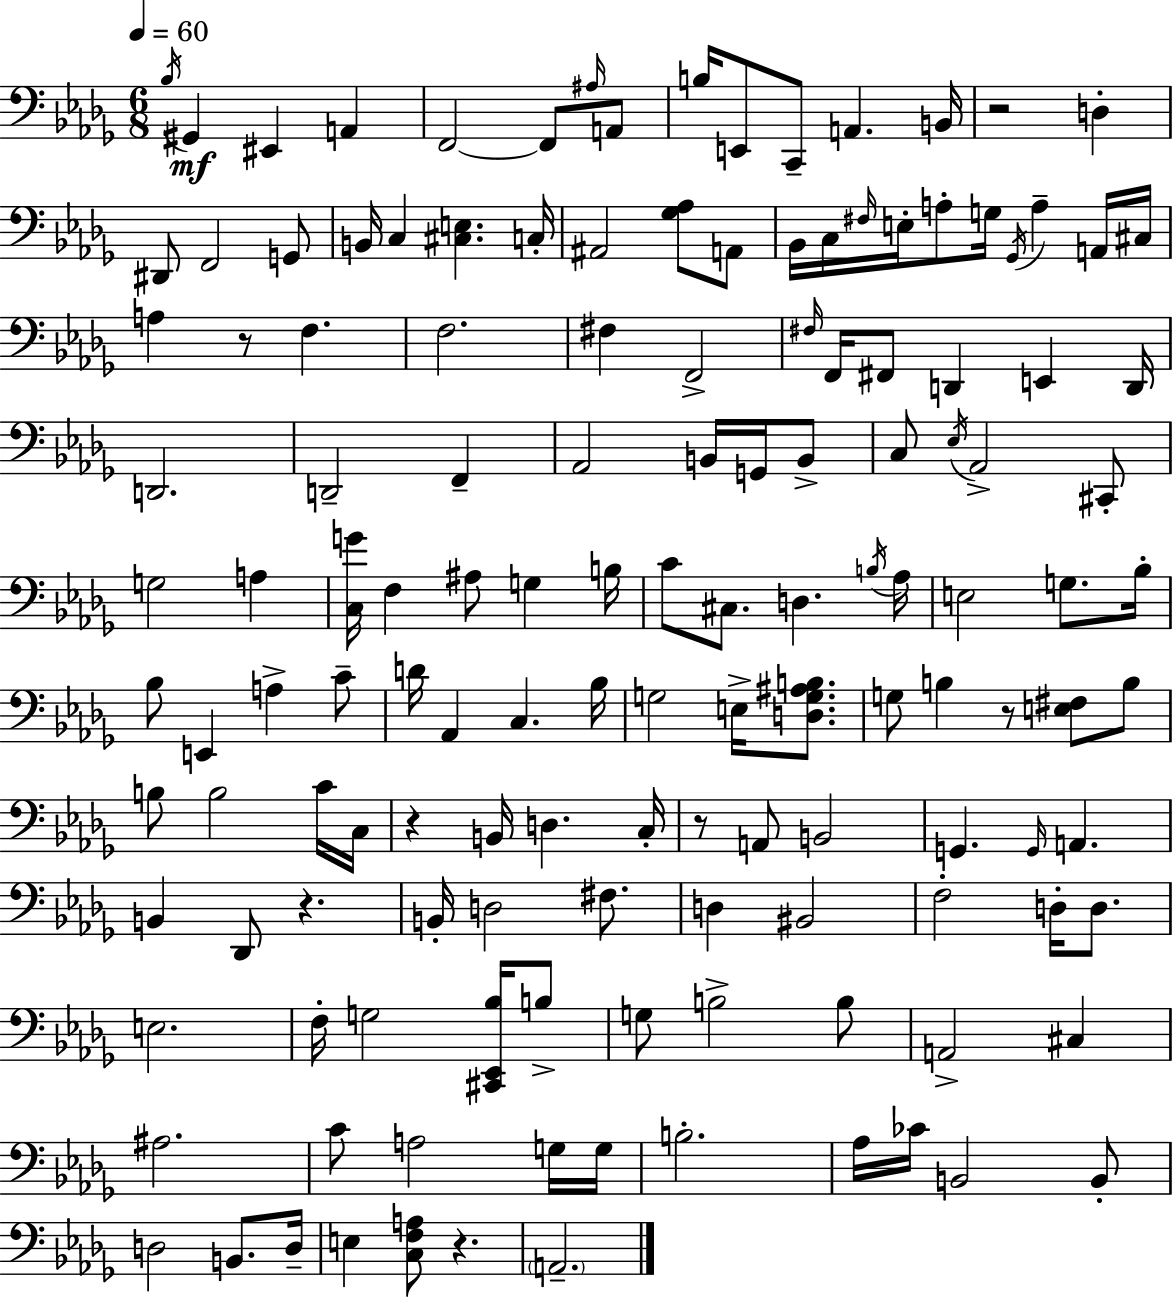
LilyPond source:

{
  \clef bass
  \numericTimeSignature
  \time 6/8
  \key bes \minor
  \tempo 4 = 60
  \acciaccatura { bes16 }\mf gis,4 eis,4 a,4 | f,2~ f,8 \grace { ais16 } a,8 | b16 e,8 c,8-- a,4. b,16 | r2 d4-. | \break dis,8 f,2 g,8 | b,16 c4 <cis e>4. c16-. | ais,2 <ges aes>8 a,8 | bes,16 c16 \grace { fis16 } e16-. a8-. g16 \acciaccatura { ges,16 } a4-- a,16 cis16 | \break a4 r8 f4. | f2. | fis4 f,2-> | \grace { fis16 } f,16 fis,8 d,4 e,4 d,16 | \break d,2. | d,2-- f,4-- | aes,2 b,16 g,16 b,8-> | c8 \acciaccatura { ees16 } aes,2-> cis,8-. | \break g2 a4 | <c g'>16 f4 ais8 g4 b16 | c'8 cis8. d4. \acciaccatura { b16 } aes16 | e2 g8. bes16-. | \break bes8 e,4 a4-> c'8-- | d'16 aes,4 c4. bes16 | g2 e16-> <d g ais b>8. | g8 b4 r8 <e fis>8 b8 | \break b8 b2 c'16 c16 | r4 b,16 d4. c16-. | r8 a,8 b,2 | g,4. \grace { g,16 } a,4. | \break b,4 des,8 r4. | b,16-. d2 fis8. | d4 bis,2 | f2-. d16-. d8. | \break e2. | f16-. g2 <cis, ees, bes>16 b8-> | g8 b2-> b8 | a,2-> cis4 | \break ais2. | c'8 a2 g16 g16 | b2.-. | aes16 ces'16 b,2 b,8-. | \break d2 b,8. d16-- | e4 <c f a>8 r4. | \parenthesize a,2.-- | \bar "|."
}